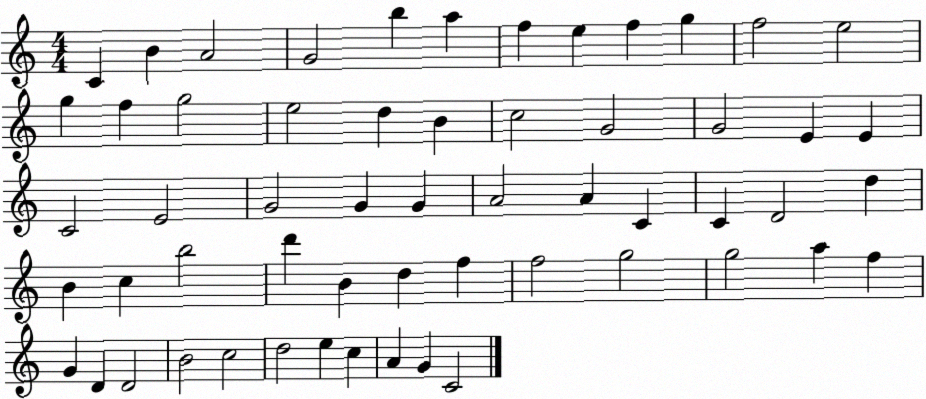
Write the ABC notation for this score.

X:1
T:
M:4/4
L:1/8
K:C
C2 B2 A4 | G4 b2 a2 | f2 e2 f2 g2 | f4 e4 |
g2 f2 g4 | e4 d2 B2 | c4 G4 | G4 E2 E2 |
C4 E4 | G4 G2 G2 | A4 A2 C2 | C2 D4 d2 |
B2 c2 b4 | d'2 B2 d2 f2 | f4 g4 | g4 a2 f2 |
G2 D2 D4 | B4 c4 | d4 e2 c2 | A2 G2 C4 |]